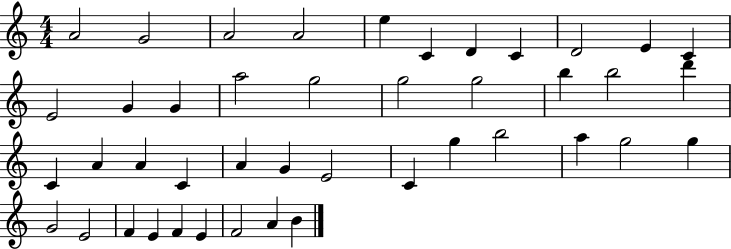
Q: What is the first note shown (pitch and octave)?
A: A4